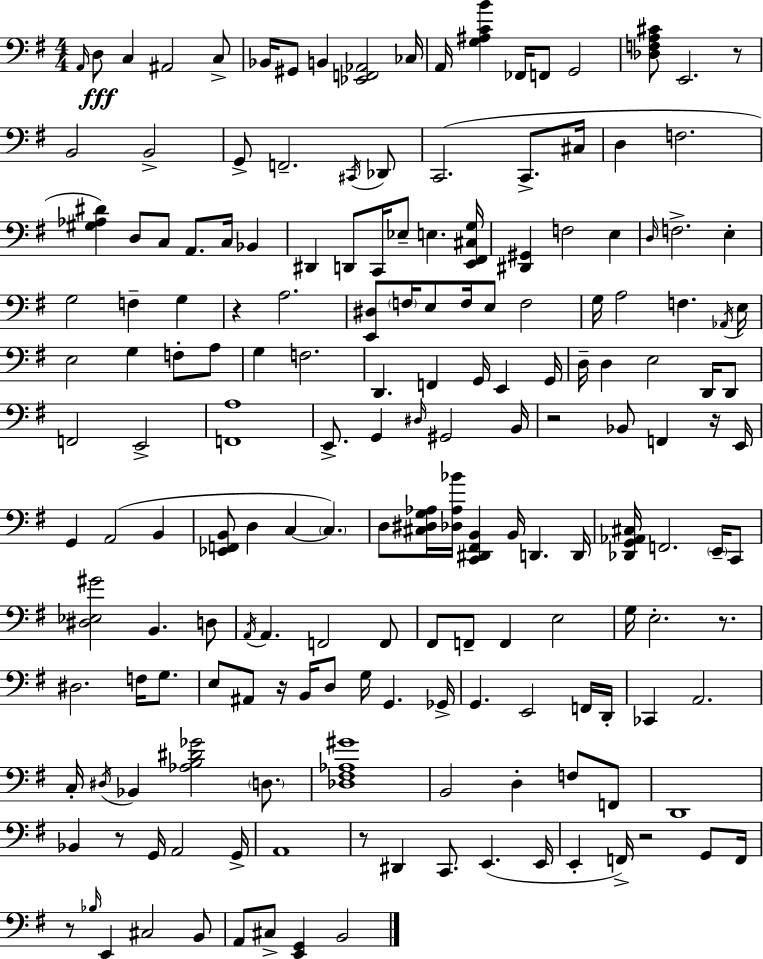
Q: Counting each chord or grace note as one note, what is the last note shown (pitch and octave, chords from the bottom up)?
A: B2